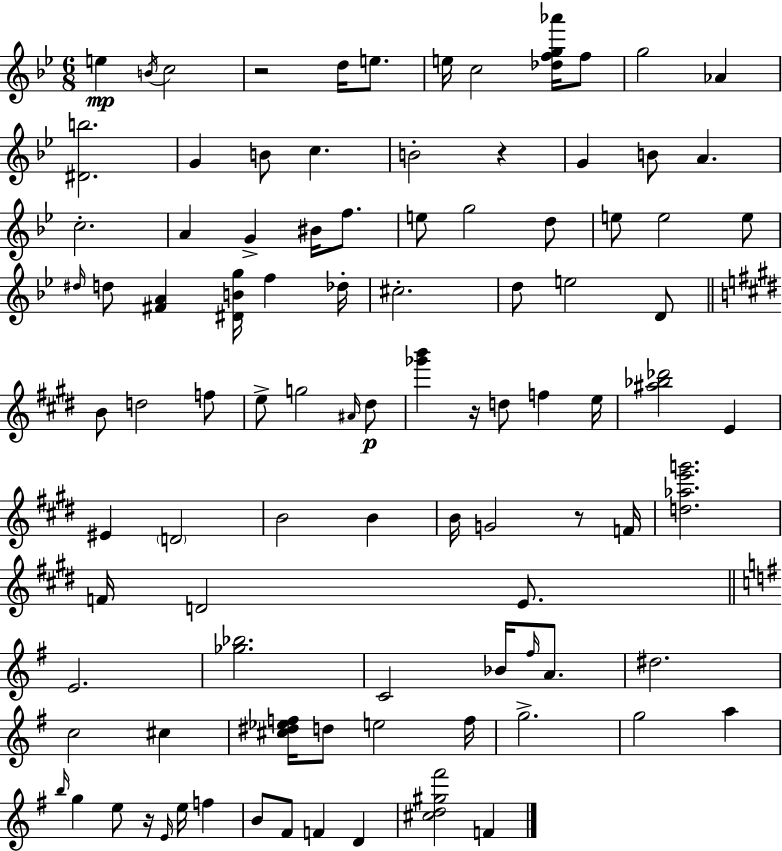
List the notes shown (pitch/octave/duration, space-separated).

E5/q {B4/s} C5/h R/h D5/s E5/e. E5/s C5/h [Db5,F5,G5,Ab6]/s F5/e G5/h Ab4/q [D#4,B5]/h. G4/q B4/e C5/q. B4/h R/q G4/q B4/e A4/q. C5/h. A4/q G4/q B#4/s F5/e. E5/e G5/h D5/e E5/e E5/h E5/e {D#5/s} D5/e [F#4,A4]/q [D#4,B4,G5]/s F5/q Db5/s C#5/h. D5/e E5/h D4/e B4/e D5/h F5/e E5/e G5/h {A#4/s} D#5/e [Gb6,B6]/q R/s D5/e F5/q E5/s [A#5,Bb5,Db6]/h E4/q E#4/q D4/h B4/h B4/q B4/s G4/h R/e F4/s [D5,Ab5,E6,G6]/h. F4/s D4/h E4/e. E4/h. [Gb5,Bb5]/h. C4/h Bb4/s {F#5/s} A4/e. D#5/h. C5/h C#5/q [C#5,D#5,Eb5,F5]/s D5/e E5/h F5/s G5/h. G5/h A5/q {B5/s} G5/q E5/e R/s {E4/s} E5/s F5/q B4/e F#4/e F4/q D4/q [C#5,D5,G#5,F#6]/h F4/q